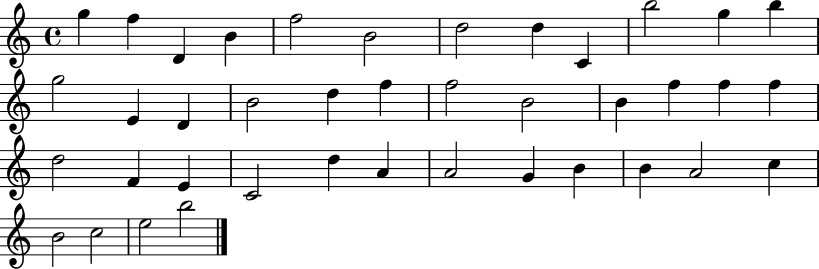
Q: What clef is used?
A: treble